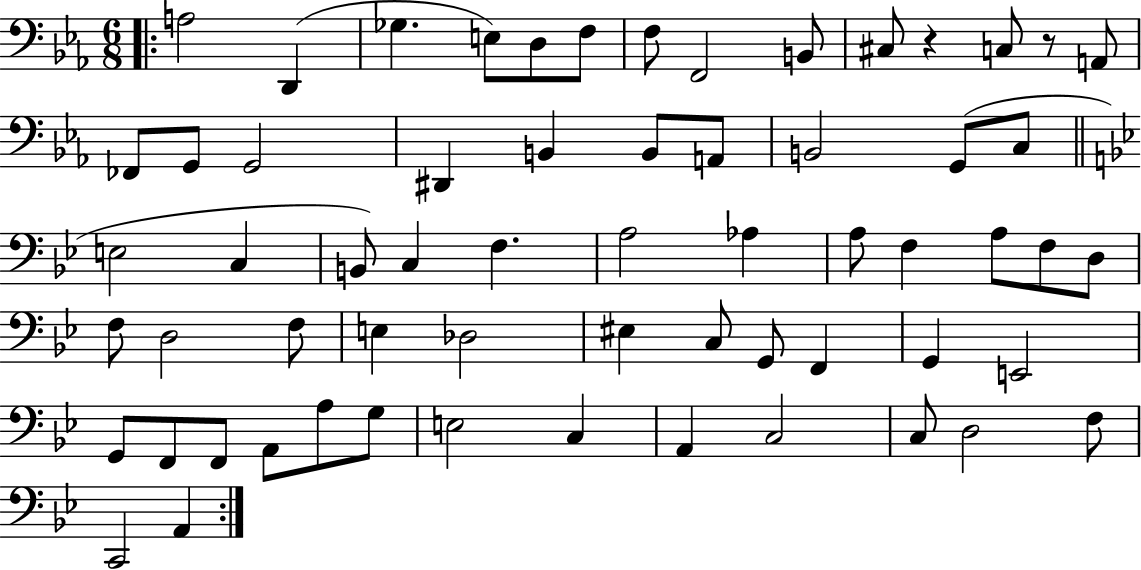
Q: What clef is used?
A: bass